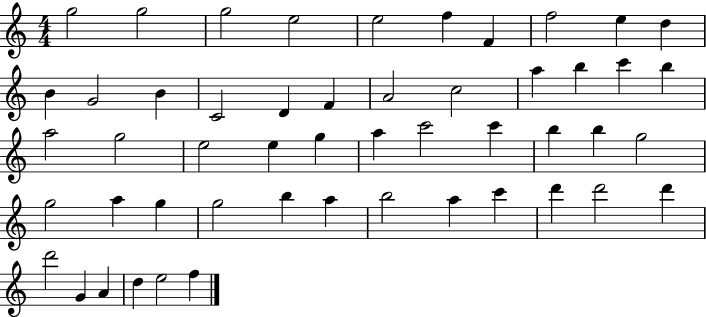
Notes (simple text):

G5/h G5/h G5/h E5/h E5/h F5/q F4/q F5/h E5/q D5/q B4/q G4/h B4/q C4/h D4/q F4/q A4/h C5/h A5/q B5/q C6/q B5/q A5/h G5/h E5/h E5/q G5/q A5/q C6/h C6/q B5/q B5/q G5/h G5/h A5/q G5/q G5/h B5/q A5/q B5/h A5/q C6/q D6/q D6/h D6/q D6/h G4/q A4/q D5/q E5/h F5/q